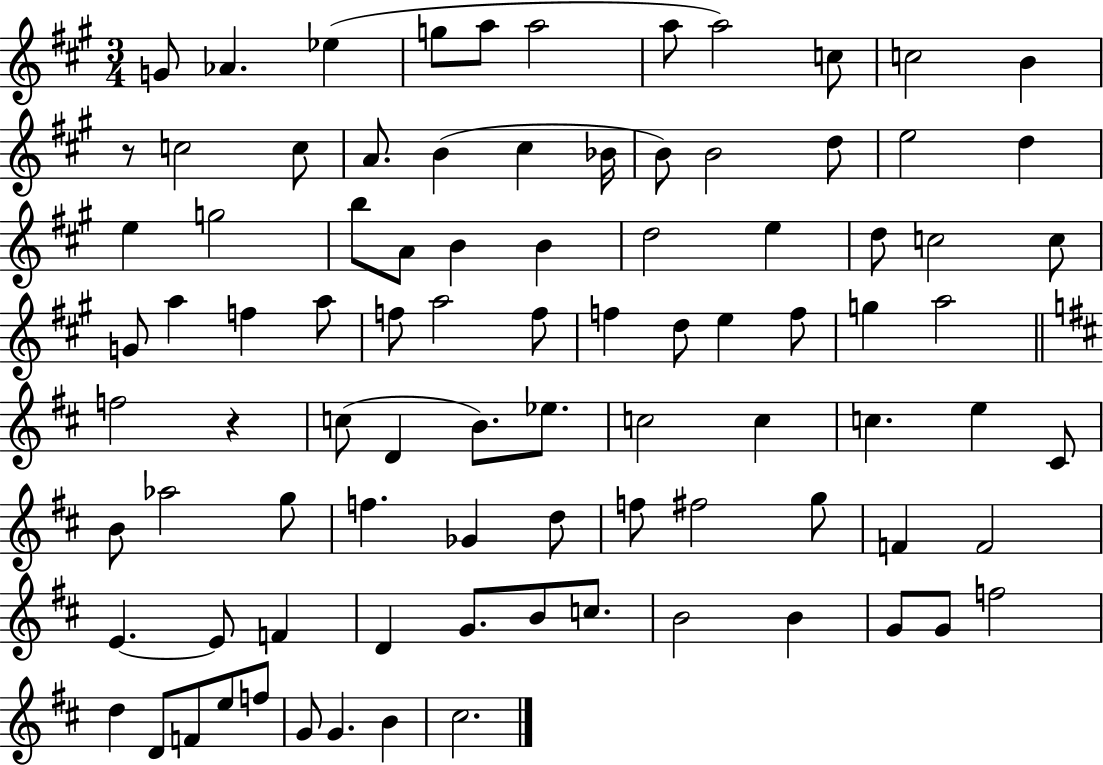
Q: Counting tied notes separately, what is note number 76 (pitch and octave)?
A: B4